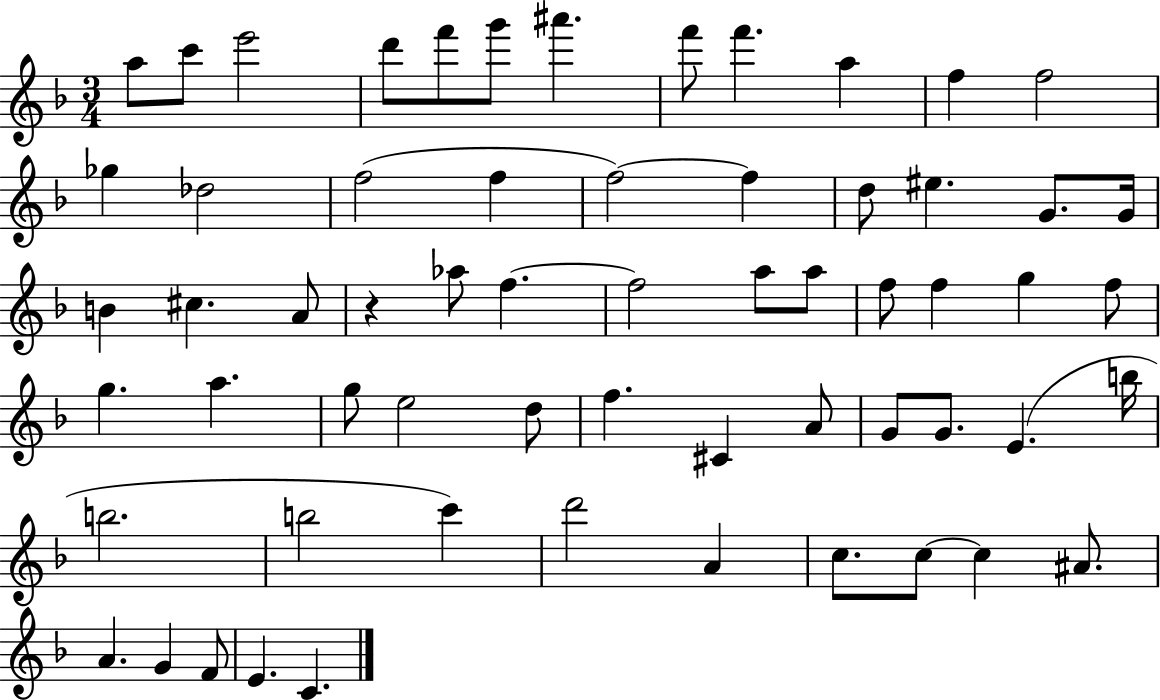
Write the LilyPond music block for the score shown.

{
  \clef treble
  \numericTimeSignature
  \time 3/4
  \key f \major
  a''8 c'''8 e'''2 | d'''8 f'''8 g'''8 ais'''4. | f'''8 f'''4. a''4 | f''4 f''2 | \break ges''4 des''2 | f''2( f''4 | f''2~) f''4 | d''8 eis''4. g'8. g'16 | \break b'4 cis''4. a'8 | r4 aes''8 f''4.~ | f''2 a''8 a''8 | f''8 f''4 g''4 f''8 | \break g''4. a''4. | g''8 e''2 d''8 | f''4. cis'4 a'8 | g'8 g'8. e'4.( b''16 | \break b''2. | b''2 c'''4) | d'''2 a'4 | c''8. c''8~ c''4 ais'8. | \break a'4. g'4 f'8 | e'4. c'4. | \bar "|."
}